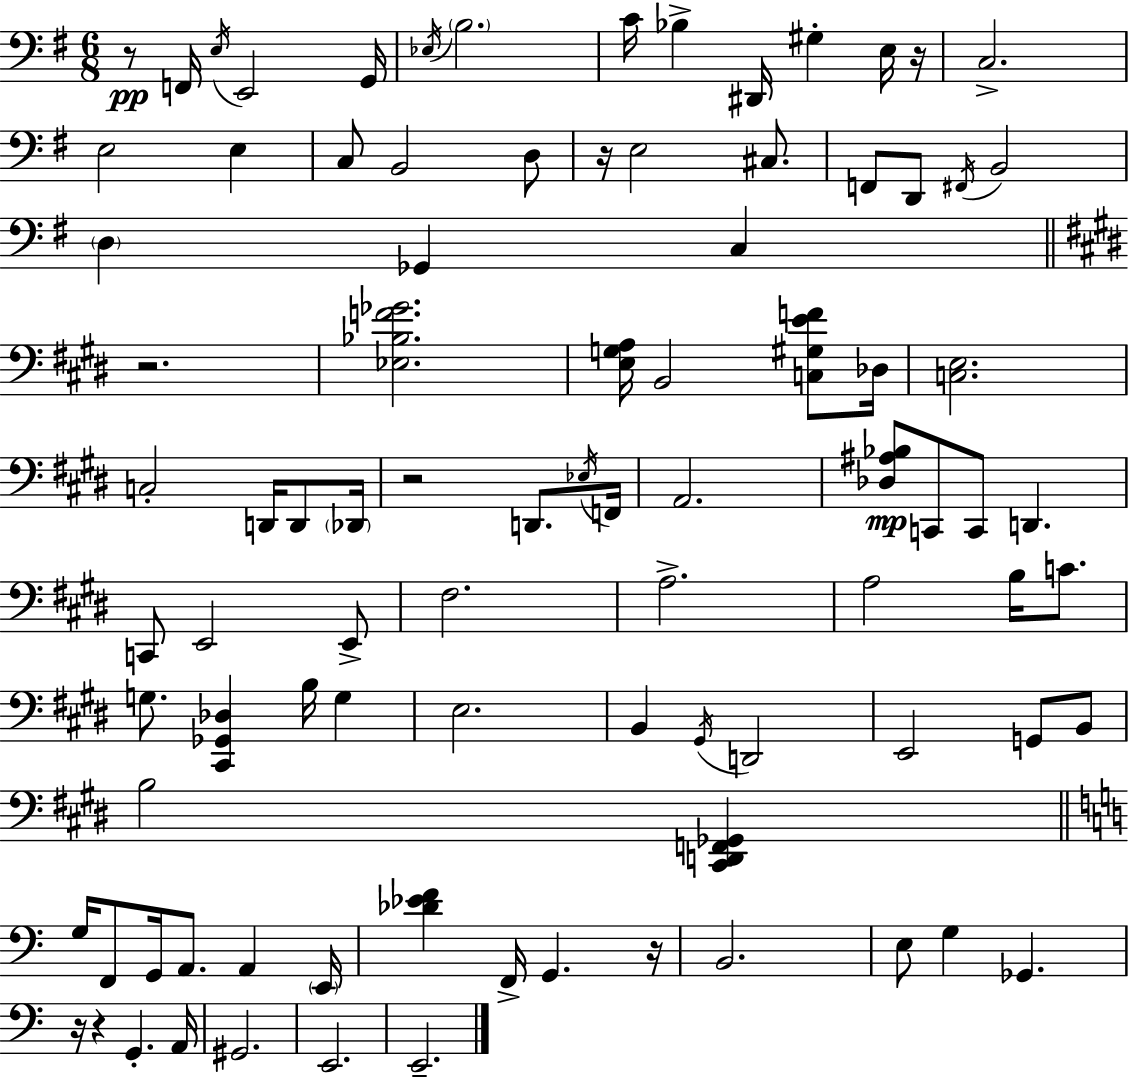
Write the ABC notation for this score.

X:1
T:
M:6/8
L:1/8
K:Em clef=bass
!pp!z =F,,/2 {/E,/2} E,,4 G,,/2 | {/_E,/2} B,6 | C/2 !accent!_B,2 ^D,,/2 .^G,2 E,/2 z/2 | !accent!C,6 |
E,4 E,2 | C, B,,4 D, | z/2 E,4 ^C,3/2 | =F,, D,, {/^F,,/2} B,,4 |
D,2 _G,,2 C,2 ||
K:E clef=bass
z6 | [_E,_B,=F_G]6 | [E,=G,A,]/2 B,,4 [=C,^G,E=F] _D,/2 | [=C,E,]6 |
.=C,4 =D,,/2 =D,, _D,,/2 | z4 =D,,3/2 {/_E,/2} =F,,/2 | A,,6 | !mp![_D,^A,_B,] =C,, =C,, =D,,3 |
=C,, E,,4 !accent!E,, | F,6 | !accent!A,6 | A,4 B,/2 =C3/2 |
=G,3/2 [C,,_G,,_D,]2 B,/2 =G,2 | E,6 | B,,2 {/G,,/2} =D,,4 | E,,4 =G,, B,, |
B,4 [C,,=D,,=F,,_G,,]2 ||
K:C clef=bass
G,/2 F,, G,,/2 A,,3/2 A,,2 E,,/2 | [_D_EF]2 !accent!F,,/2 G,,3 z/2 | B,,6 | E, G,2 _G,,3 |
z/2 z2 .G,,3 A,,/2 | ^G,,6 | E,,6 | !tenuto!E,,6 |]